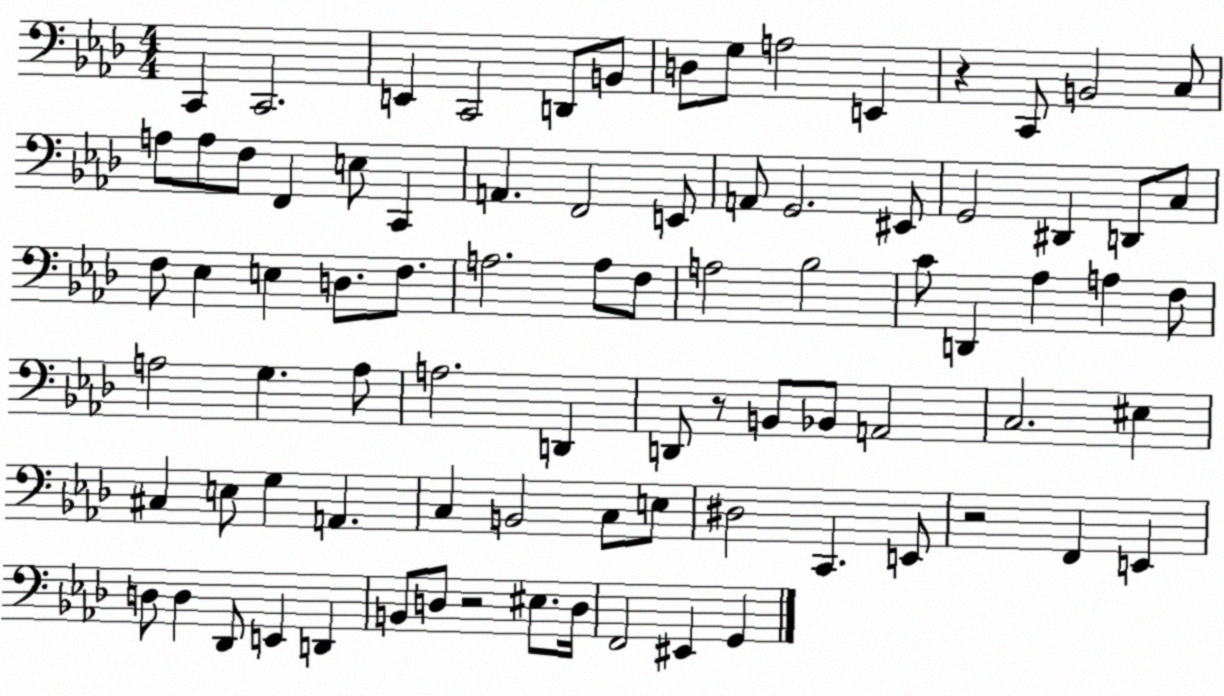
X:1
T:
M:4/4
L:1/8
K:Ab clef=bass
C,,2 C,,6 | =E,,2 C,,4 =D,, =B,, | =D, G, =A,4 =E,,2 | z2 C,, =B,,4 C, |
=A, =A, F, F,,2 =E, C,,2 | =A,,3 F,,4 =E,, | =A,, G,,6 ^E,, | G,,4 ^D,,2 =D,, C, |
F, E,2 =E,2 =D,3/2 F,3/2 | =A,6 =A, F, | =A,4 B,4 | C =D,,2 A,2 =A,2 F, |
=A,4 G,3 =A, | =A,6 =D,,2 | =D,, z =B,, _B,, =A,,4 | C,6 ^E,2 |
^C,2 =E, G,2 =A,,3 | C,2 =B,,4 C, =E, | ^D,4 C,,3 =E,, | z4 F,,2 =E,,2 |
=D, =D,2 _D,, =E,,2 =D,,2 | =B,, =D, z4 ^E,3/2 =D,/2 | F,,4 ^E,,2 G,,2 |]